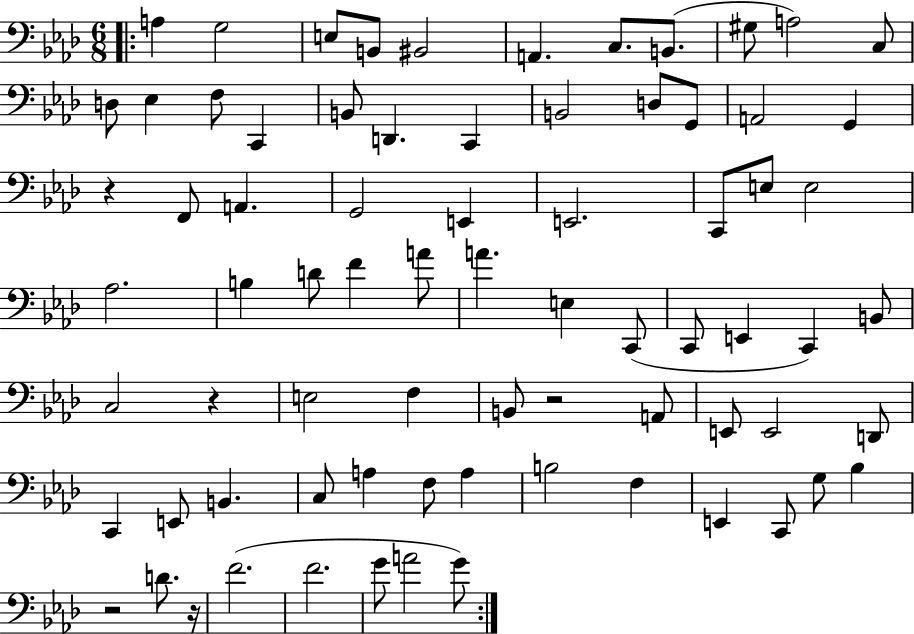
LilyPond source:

{
  \clef bass
  \numericTimeSignature
  \time 6/8
  \key aes \major
  \repeat volta 2 { \bar ".|:" a4 g2 | e8 b,8 bis,2 | a,4. c8. b,8.( | gis8 a2) c8 | \break d8 ees4 f8 c,4 | b,8 d,4. c,4 | b,2 d8 g,8 | a,2 g,4 | \break r4 f,8 a,4. | g,2 e,4 | e,2. | c,8 e8 e2 | \break aes2. | b4 d'8 f'4 a'8 | a'4. e4 c,8( | c,8 e,4 c,4) b,8 | \break c2 r4 | e2 f4 | b,8 r2 a,8 | e,8 e,2 d,8 | \break c,4 e,8 b,4. | c8 a4 f8 a4 | b2 f4 | e,4 c,8 g8 bes4 | \break r2 d'8. r16 | f'2.( | f'2. | g'8 a'2 g'8) | \break }
}